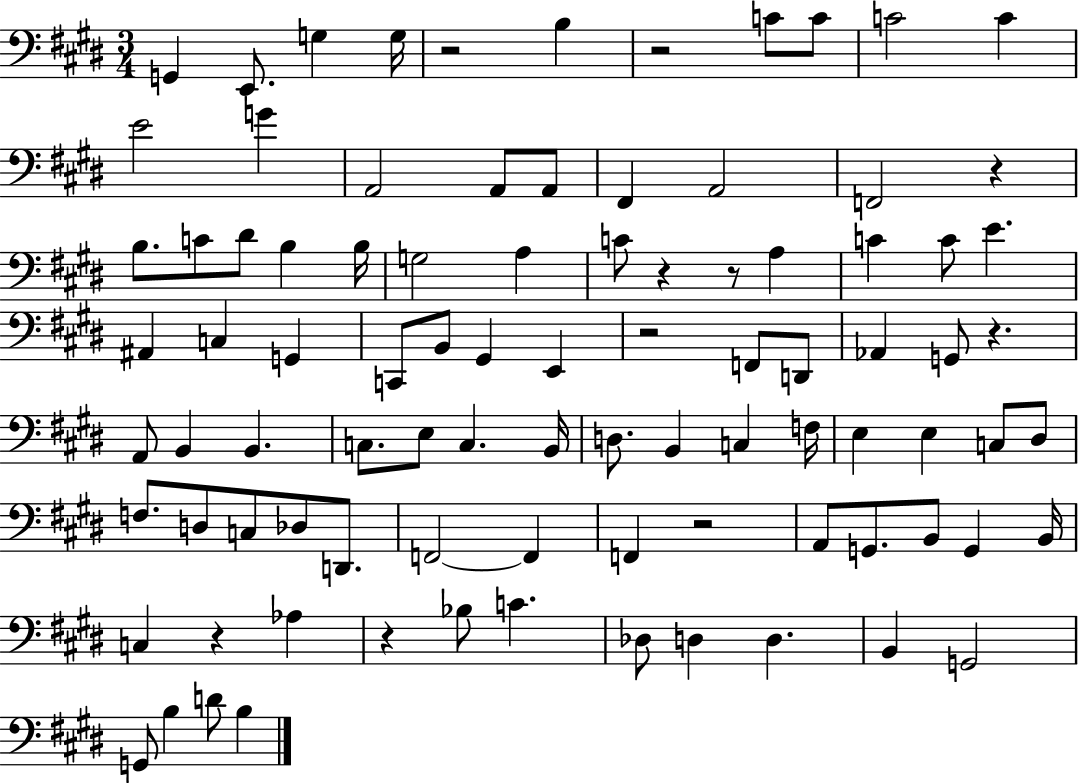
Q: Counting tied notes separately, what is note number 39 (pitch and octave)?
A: Ab2